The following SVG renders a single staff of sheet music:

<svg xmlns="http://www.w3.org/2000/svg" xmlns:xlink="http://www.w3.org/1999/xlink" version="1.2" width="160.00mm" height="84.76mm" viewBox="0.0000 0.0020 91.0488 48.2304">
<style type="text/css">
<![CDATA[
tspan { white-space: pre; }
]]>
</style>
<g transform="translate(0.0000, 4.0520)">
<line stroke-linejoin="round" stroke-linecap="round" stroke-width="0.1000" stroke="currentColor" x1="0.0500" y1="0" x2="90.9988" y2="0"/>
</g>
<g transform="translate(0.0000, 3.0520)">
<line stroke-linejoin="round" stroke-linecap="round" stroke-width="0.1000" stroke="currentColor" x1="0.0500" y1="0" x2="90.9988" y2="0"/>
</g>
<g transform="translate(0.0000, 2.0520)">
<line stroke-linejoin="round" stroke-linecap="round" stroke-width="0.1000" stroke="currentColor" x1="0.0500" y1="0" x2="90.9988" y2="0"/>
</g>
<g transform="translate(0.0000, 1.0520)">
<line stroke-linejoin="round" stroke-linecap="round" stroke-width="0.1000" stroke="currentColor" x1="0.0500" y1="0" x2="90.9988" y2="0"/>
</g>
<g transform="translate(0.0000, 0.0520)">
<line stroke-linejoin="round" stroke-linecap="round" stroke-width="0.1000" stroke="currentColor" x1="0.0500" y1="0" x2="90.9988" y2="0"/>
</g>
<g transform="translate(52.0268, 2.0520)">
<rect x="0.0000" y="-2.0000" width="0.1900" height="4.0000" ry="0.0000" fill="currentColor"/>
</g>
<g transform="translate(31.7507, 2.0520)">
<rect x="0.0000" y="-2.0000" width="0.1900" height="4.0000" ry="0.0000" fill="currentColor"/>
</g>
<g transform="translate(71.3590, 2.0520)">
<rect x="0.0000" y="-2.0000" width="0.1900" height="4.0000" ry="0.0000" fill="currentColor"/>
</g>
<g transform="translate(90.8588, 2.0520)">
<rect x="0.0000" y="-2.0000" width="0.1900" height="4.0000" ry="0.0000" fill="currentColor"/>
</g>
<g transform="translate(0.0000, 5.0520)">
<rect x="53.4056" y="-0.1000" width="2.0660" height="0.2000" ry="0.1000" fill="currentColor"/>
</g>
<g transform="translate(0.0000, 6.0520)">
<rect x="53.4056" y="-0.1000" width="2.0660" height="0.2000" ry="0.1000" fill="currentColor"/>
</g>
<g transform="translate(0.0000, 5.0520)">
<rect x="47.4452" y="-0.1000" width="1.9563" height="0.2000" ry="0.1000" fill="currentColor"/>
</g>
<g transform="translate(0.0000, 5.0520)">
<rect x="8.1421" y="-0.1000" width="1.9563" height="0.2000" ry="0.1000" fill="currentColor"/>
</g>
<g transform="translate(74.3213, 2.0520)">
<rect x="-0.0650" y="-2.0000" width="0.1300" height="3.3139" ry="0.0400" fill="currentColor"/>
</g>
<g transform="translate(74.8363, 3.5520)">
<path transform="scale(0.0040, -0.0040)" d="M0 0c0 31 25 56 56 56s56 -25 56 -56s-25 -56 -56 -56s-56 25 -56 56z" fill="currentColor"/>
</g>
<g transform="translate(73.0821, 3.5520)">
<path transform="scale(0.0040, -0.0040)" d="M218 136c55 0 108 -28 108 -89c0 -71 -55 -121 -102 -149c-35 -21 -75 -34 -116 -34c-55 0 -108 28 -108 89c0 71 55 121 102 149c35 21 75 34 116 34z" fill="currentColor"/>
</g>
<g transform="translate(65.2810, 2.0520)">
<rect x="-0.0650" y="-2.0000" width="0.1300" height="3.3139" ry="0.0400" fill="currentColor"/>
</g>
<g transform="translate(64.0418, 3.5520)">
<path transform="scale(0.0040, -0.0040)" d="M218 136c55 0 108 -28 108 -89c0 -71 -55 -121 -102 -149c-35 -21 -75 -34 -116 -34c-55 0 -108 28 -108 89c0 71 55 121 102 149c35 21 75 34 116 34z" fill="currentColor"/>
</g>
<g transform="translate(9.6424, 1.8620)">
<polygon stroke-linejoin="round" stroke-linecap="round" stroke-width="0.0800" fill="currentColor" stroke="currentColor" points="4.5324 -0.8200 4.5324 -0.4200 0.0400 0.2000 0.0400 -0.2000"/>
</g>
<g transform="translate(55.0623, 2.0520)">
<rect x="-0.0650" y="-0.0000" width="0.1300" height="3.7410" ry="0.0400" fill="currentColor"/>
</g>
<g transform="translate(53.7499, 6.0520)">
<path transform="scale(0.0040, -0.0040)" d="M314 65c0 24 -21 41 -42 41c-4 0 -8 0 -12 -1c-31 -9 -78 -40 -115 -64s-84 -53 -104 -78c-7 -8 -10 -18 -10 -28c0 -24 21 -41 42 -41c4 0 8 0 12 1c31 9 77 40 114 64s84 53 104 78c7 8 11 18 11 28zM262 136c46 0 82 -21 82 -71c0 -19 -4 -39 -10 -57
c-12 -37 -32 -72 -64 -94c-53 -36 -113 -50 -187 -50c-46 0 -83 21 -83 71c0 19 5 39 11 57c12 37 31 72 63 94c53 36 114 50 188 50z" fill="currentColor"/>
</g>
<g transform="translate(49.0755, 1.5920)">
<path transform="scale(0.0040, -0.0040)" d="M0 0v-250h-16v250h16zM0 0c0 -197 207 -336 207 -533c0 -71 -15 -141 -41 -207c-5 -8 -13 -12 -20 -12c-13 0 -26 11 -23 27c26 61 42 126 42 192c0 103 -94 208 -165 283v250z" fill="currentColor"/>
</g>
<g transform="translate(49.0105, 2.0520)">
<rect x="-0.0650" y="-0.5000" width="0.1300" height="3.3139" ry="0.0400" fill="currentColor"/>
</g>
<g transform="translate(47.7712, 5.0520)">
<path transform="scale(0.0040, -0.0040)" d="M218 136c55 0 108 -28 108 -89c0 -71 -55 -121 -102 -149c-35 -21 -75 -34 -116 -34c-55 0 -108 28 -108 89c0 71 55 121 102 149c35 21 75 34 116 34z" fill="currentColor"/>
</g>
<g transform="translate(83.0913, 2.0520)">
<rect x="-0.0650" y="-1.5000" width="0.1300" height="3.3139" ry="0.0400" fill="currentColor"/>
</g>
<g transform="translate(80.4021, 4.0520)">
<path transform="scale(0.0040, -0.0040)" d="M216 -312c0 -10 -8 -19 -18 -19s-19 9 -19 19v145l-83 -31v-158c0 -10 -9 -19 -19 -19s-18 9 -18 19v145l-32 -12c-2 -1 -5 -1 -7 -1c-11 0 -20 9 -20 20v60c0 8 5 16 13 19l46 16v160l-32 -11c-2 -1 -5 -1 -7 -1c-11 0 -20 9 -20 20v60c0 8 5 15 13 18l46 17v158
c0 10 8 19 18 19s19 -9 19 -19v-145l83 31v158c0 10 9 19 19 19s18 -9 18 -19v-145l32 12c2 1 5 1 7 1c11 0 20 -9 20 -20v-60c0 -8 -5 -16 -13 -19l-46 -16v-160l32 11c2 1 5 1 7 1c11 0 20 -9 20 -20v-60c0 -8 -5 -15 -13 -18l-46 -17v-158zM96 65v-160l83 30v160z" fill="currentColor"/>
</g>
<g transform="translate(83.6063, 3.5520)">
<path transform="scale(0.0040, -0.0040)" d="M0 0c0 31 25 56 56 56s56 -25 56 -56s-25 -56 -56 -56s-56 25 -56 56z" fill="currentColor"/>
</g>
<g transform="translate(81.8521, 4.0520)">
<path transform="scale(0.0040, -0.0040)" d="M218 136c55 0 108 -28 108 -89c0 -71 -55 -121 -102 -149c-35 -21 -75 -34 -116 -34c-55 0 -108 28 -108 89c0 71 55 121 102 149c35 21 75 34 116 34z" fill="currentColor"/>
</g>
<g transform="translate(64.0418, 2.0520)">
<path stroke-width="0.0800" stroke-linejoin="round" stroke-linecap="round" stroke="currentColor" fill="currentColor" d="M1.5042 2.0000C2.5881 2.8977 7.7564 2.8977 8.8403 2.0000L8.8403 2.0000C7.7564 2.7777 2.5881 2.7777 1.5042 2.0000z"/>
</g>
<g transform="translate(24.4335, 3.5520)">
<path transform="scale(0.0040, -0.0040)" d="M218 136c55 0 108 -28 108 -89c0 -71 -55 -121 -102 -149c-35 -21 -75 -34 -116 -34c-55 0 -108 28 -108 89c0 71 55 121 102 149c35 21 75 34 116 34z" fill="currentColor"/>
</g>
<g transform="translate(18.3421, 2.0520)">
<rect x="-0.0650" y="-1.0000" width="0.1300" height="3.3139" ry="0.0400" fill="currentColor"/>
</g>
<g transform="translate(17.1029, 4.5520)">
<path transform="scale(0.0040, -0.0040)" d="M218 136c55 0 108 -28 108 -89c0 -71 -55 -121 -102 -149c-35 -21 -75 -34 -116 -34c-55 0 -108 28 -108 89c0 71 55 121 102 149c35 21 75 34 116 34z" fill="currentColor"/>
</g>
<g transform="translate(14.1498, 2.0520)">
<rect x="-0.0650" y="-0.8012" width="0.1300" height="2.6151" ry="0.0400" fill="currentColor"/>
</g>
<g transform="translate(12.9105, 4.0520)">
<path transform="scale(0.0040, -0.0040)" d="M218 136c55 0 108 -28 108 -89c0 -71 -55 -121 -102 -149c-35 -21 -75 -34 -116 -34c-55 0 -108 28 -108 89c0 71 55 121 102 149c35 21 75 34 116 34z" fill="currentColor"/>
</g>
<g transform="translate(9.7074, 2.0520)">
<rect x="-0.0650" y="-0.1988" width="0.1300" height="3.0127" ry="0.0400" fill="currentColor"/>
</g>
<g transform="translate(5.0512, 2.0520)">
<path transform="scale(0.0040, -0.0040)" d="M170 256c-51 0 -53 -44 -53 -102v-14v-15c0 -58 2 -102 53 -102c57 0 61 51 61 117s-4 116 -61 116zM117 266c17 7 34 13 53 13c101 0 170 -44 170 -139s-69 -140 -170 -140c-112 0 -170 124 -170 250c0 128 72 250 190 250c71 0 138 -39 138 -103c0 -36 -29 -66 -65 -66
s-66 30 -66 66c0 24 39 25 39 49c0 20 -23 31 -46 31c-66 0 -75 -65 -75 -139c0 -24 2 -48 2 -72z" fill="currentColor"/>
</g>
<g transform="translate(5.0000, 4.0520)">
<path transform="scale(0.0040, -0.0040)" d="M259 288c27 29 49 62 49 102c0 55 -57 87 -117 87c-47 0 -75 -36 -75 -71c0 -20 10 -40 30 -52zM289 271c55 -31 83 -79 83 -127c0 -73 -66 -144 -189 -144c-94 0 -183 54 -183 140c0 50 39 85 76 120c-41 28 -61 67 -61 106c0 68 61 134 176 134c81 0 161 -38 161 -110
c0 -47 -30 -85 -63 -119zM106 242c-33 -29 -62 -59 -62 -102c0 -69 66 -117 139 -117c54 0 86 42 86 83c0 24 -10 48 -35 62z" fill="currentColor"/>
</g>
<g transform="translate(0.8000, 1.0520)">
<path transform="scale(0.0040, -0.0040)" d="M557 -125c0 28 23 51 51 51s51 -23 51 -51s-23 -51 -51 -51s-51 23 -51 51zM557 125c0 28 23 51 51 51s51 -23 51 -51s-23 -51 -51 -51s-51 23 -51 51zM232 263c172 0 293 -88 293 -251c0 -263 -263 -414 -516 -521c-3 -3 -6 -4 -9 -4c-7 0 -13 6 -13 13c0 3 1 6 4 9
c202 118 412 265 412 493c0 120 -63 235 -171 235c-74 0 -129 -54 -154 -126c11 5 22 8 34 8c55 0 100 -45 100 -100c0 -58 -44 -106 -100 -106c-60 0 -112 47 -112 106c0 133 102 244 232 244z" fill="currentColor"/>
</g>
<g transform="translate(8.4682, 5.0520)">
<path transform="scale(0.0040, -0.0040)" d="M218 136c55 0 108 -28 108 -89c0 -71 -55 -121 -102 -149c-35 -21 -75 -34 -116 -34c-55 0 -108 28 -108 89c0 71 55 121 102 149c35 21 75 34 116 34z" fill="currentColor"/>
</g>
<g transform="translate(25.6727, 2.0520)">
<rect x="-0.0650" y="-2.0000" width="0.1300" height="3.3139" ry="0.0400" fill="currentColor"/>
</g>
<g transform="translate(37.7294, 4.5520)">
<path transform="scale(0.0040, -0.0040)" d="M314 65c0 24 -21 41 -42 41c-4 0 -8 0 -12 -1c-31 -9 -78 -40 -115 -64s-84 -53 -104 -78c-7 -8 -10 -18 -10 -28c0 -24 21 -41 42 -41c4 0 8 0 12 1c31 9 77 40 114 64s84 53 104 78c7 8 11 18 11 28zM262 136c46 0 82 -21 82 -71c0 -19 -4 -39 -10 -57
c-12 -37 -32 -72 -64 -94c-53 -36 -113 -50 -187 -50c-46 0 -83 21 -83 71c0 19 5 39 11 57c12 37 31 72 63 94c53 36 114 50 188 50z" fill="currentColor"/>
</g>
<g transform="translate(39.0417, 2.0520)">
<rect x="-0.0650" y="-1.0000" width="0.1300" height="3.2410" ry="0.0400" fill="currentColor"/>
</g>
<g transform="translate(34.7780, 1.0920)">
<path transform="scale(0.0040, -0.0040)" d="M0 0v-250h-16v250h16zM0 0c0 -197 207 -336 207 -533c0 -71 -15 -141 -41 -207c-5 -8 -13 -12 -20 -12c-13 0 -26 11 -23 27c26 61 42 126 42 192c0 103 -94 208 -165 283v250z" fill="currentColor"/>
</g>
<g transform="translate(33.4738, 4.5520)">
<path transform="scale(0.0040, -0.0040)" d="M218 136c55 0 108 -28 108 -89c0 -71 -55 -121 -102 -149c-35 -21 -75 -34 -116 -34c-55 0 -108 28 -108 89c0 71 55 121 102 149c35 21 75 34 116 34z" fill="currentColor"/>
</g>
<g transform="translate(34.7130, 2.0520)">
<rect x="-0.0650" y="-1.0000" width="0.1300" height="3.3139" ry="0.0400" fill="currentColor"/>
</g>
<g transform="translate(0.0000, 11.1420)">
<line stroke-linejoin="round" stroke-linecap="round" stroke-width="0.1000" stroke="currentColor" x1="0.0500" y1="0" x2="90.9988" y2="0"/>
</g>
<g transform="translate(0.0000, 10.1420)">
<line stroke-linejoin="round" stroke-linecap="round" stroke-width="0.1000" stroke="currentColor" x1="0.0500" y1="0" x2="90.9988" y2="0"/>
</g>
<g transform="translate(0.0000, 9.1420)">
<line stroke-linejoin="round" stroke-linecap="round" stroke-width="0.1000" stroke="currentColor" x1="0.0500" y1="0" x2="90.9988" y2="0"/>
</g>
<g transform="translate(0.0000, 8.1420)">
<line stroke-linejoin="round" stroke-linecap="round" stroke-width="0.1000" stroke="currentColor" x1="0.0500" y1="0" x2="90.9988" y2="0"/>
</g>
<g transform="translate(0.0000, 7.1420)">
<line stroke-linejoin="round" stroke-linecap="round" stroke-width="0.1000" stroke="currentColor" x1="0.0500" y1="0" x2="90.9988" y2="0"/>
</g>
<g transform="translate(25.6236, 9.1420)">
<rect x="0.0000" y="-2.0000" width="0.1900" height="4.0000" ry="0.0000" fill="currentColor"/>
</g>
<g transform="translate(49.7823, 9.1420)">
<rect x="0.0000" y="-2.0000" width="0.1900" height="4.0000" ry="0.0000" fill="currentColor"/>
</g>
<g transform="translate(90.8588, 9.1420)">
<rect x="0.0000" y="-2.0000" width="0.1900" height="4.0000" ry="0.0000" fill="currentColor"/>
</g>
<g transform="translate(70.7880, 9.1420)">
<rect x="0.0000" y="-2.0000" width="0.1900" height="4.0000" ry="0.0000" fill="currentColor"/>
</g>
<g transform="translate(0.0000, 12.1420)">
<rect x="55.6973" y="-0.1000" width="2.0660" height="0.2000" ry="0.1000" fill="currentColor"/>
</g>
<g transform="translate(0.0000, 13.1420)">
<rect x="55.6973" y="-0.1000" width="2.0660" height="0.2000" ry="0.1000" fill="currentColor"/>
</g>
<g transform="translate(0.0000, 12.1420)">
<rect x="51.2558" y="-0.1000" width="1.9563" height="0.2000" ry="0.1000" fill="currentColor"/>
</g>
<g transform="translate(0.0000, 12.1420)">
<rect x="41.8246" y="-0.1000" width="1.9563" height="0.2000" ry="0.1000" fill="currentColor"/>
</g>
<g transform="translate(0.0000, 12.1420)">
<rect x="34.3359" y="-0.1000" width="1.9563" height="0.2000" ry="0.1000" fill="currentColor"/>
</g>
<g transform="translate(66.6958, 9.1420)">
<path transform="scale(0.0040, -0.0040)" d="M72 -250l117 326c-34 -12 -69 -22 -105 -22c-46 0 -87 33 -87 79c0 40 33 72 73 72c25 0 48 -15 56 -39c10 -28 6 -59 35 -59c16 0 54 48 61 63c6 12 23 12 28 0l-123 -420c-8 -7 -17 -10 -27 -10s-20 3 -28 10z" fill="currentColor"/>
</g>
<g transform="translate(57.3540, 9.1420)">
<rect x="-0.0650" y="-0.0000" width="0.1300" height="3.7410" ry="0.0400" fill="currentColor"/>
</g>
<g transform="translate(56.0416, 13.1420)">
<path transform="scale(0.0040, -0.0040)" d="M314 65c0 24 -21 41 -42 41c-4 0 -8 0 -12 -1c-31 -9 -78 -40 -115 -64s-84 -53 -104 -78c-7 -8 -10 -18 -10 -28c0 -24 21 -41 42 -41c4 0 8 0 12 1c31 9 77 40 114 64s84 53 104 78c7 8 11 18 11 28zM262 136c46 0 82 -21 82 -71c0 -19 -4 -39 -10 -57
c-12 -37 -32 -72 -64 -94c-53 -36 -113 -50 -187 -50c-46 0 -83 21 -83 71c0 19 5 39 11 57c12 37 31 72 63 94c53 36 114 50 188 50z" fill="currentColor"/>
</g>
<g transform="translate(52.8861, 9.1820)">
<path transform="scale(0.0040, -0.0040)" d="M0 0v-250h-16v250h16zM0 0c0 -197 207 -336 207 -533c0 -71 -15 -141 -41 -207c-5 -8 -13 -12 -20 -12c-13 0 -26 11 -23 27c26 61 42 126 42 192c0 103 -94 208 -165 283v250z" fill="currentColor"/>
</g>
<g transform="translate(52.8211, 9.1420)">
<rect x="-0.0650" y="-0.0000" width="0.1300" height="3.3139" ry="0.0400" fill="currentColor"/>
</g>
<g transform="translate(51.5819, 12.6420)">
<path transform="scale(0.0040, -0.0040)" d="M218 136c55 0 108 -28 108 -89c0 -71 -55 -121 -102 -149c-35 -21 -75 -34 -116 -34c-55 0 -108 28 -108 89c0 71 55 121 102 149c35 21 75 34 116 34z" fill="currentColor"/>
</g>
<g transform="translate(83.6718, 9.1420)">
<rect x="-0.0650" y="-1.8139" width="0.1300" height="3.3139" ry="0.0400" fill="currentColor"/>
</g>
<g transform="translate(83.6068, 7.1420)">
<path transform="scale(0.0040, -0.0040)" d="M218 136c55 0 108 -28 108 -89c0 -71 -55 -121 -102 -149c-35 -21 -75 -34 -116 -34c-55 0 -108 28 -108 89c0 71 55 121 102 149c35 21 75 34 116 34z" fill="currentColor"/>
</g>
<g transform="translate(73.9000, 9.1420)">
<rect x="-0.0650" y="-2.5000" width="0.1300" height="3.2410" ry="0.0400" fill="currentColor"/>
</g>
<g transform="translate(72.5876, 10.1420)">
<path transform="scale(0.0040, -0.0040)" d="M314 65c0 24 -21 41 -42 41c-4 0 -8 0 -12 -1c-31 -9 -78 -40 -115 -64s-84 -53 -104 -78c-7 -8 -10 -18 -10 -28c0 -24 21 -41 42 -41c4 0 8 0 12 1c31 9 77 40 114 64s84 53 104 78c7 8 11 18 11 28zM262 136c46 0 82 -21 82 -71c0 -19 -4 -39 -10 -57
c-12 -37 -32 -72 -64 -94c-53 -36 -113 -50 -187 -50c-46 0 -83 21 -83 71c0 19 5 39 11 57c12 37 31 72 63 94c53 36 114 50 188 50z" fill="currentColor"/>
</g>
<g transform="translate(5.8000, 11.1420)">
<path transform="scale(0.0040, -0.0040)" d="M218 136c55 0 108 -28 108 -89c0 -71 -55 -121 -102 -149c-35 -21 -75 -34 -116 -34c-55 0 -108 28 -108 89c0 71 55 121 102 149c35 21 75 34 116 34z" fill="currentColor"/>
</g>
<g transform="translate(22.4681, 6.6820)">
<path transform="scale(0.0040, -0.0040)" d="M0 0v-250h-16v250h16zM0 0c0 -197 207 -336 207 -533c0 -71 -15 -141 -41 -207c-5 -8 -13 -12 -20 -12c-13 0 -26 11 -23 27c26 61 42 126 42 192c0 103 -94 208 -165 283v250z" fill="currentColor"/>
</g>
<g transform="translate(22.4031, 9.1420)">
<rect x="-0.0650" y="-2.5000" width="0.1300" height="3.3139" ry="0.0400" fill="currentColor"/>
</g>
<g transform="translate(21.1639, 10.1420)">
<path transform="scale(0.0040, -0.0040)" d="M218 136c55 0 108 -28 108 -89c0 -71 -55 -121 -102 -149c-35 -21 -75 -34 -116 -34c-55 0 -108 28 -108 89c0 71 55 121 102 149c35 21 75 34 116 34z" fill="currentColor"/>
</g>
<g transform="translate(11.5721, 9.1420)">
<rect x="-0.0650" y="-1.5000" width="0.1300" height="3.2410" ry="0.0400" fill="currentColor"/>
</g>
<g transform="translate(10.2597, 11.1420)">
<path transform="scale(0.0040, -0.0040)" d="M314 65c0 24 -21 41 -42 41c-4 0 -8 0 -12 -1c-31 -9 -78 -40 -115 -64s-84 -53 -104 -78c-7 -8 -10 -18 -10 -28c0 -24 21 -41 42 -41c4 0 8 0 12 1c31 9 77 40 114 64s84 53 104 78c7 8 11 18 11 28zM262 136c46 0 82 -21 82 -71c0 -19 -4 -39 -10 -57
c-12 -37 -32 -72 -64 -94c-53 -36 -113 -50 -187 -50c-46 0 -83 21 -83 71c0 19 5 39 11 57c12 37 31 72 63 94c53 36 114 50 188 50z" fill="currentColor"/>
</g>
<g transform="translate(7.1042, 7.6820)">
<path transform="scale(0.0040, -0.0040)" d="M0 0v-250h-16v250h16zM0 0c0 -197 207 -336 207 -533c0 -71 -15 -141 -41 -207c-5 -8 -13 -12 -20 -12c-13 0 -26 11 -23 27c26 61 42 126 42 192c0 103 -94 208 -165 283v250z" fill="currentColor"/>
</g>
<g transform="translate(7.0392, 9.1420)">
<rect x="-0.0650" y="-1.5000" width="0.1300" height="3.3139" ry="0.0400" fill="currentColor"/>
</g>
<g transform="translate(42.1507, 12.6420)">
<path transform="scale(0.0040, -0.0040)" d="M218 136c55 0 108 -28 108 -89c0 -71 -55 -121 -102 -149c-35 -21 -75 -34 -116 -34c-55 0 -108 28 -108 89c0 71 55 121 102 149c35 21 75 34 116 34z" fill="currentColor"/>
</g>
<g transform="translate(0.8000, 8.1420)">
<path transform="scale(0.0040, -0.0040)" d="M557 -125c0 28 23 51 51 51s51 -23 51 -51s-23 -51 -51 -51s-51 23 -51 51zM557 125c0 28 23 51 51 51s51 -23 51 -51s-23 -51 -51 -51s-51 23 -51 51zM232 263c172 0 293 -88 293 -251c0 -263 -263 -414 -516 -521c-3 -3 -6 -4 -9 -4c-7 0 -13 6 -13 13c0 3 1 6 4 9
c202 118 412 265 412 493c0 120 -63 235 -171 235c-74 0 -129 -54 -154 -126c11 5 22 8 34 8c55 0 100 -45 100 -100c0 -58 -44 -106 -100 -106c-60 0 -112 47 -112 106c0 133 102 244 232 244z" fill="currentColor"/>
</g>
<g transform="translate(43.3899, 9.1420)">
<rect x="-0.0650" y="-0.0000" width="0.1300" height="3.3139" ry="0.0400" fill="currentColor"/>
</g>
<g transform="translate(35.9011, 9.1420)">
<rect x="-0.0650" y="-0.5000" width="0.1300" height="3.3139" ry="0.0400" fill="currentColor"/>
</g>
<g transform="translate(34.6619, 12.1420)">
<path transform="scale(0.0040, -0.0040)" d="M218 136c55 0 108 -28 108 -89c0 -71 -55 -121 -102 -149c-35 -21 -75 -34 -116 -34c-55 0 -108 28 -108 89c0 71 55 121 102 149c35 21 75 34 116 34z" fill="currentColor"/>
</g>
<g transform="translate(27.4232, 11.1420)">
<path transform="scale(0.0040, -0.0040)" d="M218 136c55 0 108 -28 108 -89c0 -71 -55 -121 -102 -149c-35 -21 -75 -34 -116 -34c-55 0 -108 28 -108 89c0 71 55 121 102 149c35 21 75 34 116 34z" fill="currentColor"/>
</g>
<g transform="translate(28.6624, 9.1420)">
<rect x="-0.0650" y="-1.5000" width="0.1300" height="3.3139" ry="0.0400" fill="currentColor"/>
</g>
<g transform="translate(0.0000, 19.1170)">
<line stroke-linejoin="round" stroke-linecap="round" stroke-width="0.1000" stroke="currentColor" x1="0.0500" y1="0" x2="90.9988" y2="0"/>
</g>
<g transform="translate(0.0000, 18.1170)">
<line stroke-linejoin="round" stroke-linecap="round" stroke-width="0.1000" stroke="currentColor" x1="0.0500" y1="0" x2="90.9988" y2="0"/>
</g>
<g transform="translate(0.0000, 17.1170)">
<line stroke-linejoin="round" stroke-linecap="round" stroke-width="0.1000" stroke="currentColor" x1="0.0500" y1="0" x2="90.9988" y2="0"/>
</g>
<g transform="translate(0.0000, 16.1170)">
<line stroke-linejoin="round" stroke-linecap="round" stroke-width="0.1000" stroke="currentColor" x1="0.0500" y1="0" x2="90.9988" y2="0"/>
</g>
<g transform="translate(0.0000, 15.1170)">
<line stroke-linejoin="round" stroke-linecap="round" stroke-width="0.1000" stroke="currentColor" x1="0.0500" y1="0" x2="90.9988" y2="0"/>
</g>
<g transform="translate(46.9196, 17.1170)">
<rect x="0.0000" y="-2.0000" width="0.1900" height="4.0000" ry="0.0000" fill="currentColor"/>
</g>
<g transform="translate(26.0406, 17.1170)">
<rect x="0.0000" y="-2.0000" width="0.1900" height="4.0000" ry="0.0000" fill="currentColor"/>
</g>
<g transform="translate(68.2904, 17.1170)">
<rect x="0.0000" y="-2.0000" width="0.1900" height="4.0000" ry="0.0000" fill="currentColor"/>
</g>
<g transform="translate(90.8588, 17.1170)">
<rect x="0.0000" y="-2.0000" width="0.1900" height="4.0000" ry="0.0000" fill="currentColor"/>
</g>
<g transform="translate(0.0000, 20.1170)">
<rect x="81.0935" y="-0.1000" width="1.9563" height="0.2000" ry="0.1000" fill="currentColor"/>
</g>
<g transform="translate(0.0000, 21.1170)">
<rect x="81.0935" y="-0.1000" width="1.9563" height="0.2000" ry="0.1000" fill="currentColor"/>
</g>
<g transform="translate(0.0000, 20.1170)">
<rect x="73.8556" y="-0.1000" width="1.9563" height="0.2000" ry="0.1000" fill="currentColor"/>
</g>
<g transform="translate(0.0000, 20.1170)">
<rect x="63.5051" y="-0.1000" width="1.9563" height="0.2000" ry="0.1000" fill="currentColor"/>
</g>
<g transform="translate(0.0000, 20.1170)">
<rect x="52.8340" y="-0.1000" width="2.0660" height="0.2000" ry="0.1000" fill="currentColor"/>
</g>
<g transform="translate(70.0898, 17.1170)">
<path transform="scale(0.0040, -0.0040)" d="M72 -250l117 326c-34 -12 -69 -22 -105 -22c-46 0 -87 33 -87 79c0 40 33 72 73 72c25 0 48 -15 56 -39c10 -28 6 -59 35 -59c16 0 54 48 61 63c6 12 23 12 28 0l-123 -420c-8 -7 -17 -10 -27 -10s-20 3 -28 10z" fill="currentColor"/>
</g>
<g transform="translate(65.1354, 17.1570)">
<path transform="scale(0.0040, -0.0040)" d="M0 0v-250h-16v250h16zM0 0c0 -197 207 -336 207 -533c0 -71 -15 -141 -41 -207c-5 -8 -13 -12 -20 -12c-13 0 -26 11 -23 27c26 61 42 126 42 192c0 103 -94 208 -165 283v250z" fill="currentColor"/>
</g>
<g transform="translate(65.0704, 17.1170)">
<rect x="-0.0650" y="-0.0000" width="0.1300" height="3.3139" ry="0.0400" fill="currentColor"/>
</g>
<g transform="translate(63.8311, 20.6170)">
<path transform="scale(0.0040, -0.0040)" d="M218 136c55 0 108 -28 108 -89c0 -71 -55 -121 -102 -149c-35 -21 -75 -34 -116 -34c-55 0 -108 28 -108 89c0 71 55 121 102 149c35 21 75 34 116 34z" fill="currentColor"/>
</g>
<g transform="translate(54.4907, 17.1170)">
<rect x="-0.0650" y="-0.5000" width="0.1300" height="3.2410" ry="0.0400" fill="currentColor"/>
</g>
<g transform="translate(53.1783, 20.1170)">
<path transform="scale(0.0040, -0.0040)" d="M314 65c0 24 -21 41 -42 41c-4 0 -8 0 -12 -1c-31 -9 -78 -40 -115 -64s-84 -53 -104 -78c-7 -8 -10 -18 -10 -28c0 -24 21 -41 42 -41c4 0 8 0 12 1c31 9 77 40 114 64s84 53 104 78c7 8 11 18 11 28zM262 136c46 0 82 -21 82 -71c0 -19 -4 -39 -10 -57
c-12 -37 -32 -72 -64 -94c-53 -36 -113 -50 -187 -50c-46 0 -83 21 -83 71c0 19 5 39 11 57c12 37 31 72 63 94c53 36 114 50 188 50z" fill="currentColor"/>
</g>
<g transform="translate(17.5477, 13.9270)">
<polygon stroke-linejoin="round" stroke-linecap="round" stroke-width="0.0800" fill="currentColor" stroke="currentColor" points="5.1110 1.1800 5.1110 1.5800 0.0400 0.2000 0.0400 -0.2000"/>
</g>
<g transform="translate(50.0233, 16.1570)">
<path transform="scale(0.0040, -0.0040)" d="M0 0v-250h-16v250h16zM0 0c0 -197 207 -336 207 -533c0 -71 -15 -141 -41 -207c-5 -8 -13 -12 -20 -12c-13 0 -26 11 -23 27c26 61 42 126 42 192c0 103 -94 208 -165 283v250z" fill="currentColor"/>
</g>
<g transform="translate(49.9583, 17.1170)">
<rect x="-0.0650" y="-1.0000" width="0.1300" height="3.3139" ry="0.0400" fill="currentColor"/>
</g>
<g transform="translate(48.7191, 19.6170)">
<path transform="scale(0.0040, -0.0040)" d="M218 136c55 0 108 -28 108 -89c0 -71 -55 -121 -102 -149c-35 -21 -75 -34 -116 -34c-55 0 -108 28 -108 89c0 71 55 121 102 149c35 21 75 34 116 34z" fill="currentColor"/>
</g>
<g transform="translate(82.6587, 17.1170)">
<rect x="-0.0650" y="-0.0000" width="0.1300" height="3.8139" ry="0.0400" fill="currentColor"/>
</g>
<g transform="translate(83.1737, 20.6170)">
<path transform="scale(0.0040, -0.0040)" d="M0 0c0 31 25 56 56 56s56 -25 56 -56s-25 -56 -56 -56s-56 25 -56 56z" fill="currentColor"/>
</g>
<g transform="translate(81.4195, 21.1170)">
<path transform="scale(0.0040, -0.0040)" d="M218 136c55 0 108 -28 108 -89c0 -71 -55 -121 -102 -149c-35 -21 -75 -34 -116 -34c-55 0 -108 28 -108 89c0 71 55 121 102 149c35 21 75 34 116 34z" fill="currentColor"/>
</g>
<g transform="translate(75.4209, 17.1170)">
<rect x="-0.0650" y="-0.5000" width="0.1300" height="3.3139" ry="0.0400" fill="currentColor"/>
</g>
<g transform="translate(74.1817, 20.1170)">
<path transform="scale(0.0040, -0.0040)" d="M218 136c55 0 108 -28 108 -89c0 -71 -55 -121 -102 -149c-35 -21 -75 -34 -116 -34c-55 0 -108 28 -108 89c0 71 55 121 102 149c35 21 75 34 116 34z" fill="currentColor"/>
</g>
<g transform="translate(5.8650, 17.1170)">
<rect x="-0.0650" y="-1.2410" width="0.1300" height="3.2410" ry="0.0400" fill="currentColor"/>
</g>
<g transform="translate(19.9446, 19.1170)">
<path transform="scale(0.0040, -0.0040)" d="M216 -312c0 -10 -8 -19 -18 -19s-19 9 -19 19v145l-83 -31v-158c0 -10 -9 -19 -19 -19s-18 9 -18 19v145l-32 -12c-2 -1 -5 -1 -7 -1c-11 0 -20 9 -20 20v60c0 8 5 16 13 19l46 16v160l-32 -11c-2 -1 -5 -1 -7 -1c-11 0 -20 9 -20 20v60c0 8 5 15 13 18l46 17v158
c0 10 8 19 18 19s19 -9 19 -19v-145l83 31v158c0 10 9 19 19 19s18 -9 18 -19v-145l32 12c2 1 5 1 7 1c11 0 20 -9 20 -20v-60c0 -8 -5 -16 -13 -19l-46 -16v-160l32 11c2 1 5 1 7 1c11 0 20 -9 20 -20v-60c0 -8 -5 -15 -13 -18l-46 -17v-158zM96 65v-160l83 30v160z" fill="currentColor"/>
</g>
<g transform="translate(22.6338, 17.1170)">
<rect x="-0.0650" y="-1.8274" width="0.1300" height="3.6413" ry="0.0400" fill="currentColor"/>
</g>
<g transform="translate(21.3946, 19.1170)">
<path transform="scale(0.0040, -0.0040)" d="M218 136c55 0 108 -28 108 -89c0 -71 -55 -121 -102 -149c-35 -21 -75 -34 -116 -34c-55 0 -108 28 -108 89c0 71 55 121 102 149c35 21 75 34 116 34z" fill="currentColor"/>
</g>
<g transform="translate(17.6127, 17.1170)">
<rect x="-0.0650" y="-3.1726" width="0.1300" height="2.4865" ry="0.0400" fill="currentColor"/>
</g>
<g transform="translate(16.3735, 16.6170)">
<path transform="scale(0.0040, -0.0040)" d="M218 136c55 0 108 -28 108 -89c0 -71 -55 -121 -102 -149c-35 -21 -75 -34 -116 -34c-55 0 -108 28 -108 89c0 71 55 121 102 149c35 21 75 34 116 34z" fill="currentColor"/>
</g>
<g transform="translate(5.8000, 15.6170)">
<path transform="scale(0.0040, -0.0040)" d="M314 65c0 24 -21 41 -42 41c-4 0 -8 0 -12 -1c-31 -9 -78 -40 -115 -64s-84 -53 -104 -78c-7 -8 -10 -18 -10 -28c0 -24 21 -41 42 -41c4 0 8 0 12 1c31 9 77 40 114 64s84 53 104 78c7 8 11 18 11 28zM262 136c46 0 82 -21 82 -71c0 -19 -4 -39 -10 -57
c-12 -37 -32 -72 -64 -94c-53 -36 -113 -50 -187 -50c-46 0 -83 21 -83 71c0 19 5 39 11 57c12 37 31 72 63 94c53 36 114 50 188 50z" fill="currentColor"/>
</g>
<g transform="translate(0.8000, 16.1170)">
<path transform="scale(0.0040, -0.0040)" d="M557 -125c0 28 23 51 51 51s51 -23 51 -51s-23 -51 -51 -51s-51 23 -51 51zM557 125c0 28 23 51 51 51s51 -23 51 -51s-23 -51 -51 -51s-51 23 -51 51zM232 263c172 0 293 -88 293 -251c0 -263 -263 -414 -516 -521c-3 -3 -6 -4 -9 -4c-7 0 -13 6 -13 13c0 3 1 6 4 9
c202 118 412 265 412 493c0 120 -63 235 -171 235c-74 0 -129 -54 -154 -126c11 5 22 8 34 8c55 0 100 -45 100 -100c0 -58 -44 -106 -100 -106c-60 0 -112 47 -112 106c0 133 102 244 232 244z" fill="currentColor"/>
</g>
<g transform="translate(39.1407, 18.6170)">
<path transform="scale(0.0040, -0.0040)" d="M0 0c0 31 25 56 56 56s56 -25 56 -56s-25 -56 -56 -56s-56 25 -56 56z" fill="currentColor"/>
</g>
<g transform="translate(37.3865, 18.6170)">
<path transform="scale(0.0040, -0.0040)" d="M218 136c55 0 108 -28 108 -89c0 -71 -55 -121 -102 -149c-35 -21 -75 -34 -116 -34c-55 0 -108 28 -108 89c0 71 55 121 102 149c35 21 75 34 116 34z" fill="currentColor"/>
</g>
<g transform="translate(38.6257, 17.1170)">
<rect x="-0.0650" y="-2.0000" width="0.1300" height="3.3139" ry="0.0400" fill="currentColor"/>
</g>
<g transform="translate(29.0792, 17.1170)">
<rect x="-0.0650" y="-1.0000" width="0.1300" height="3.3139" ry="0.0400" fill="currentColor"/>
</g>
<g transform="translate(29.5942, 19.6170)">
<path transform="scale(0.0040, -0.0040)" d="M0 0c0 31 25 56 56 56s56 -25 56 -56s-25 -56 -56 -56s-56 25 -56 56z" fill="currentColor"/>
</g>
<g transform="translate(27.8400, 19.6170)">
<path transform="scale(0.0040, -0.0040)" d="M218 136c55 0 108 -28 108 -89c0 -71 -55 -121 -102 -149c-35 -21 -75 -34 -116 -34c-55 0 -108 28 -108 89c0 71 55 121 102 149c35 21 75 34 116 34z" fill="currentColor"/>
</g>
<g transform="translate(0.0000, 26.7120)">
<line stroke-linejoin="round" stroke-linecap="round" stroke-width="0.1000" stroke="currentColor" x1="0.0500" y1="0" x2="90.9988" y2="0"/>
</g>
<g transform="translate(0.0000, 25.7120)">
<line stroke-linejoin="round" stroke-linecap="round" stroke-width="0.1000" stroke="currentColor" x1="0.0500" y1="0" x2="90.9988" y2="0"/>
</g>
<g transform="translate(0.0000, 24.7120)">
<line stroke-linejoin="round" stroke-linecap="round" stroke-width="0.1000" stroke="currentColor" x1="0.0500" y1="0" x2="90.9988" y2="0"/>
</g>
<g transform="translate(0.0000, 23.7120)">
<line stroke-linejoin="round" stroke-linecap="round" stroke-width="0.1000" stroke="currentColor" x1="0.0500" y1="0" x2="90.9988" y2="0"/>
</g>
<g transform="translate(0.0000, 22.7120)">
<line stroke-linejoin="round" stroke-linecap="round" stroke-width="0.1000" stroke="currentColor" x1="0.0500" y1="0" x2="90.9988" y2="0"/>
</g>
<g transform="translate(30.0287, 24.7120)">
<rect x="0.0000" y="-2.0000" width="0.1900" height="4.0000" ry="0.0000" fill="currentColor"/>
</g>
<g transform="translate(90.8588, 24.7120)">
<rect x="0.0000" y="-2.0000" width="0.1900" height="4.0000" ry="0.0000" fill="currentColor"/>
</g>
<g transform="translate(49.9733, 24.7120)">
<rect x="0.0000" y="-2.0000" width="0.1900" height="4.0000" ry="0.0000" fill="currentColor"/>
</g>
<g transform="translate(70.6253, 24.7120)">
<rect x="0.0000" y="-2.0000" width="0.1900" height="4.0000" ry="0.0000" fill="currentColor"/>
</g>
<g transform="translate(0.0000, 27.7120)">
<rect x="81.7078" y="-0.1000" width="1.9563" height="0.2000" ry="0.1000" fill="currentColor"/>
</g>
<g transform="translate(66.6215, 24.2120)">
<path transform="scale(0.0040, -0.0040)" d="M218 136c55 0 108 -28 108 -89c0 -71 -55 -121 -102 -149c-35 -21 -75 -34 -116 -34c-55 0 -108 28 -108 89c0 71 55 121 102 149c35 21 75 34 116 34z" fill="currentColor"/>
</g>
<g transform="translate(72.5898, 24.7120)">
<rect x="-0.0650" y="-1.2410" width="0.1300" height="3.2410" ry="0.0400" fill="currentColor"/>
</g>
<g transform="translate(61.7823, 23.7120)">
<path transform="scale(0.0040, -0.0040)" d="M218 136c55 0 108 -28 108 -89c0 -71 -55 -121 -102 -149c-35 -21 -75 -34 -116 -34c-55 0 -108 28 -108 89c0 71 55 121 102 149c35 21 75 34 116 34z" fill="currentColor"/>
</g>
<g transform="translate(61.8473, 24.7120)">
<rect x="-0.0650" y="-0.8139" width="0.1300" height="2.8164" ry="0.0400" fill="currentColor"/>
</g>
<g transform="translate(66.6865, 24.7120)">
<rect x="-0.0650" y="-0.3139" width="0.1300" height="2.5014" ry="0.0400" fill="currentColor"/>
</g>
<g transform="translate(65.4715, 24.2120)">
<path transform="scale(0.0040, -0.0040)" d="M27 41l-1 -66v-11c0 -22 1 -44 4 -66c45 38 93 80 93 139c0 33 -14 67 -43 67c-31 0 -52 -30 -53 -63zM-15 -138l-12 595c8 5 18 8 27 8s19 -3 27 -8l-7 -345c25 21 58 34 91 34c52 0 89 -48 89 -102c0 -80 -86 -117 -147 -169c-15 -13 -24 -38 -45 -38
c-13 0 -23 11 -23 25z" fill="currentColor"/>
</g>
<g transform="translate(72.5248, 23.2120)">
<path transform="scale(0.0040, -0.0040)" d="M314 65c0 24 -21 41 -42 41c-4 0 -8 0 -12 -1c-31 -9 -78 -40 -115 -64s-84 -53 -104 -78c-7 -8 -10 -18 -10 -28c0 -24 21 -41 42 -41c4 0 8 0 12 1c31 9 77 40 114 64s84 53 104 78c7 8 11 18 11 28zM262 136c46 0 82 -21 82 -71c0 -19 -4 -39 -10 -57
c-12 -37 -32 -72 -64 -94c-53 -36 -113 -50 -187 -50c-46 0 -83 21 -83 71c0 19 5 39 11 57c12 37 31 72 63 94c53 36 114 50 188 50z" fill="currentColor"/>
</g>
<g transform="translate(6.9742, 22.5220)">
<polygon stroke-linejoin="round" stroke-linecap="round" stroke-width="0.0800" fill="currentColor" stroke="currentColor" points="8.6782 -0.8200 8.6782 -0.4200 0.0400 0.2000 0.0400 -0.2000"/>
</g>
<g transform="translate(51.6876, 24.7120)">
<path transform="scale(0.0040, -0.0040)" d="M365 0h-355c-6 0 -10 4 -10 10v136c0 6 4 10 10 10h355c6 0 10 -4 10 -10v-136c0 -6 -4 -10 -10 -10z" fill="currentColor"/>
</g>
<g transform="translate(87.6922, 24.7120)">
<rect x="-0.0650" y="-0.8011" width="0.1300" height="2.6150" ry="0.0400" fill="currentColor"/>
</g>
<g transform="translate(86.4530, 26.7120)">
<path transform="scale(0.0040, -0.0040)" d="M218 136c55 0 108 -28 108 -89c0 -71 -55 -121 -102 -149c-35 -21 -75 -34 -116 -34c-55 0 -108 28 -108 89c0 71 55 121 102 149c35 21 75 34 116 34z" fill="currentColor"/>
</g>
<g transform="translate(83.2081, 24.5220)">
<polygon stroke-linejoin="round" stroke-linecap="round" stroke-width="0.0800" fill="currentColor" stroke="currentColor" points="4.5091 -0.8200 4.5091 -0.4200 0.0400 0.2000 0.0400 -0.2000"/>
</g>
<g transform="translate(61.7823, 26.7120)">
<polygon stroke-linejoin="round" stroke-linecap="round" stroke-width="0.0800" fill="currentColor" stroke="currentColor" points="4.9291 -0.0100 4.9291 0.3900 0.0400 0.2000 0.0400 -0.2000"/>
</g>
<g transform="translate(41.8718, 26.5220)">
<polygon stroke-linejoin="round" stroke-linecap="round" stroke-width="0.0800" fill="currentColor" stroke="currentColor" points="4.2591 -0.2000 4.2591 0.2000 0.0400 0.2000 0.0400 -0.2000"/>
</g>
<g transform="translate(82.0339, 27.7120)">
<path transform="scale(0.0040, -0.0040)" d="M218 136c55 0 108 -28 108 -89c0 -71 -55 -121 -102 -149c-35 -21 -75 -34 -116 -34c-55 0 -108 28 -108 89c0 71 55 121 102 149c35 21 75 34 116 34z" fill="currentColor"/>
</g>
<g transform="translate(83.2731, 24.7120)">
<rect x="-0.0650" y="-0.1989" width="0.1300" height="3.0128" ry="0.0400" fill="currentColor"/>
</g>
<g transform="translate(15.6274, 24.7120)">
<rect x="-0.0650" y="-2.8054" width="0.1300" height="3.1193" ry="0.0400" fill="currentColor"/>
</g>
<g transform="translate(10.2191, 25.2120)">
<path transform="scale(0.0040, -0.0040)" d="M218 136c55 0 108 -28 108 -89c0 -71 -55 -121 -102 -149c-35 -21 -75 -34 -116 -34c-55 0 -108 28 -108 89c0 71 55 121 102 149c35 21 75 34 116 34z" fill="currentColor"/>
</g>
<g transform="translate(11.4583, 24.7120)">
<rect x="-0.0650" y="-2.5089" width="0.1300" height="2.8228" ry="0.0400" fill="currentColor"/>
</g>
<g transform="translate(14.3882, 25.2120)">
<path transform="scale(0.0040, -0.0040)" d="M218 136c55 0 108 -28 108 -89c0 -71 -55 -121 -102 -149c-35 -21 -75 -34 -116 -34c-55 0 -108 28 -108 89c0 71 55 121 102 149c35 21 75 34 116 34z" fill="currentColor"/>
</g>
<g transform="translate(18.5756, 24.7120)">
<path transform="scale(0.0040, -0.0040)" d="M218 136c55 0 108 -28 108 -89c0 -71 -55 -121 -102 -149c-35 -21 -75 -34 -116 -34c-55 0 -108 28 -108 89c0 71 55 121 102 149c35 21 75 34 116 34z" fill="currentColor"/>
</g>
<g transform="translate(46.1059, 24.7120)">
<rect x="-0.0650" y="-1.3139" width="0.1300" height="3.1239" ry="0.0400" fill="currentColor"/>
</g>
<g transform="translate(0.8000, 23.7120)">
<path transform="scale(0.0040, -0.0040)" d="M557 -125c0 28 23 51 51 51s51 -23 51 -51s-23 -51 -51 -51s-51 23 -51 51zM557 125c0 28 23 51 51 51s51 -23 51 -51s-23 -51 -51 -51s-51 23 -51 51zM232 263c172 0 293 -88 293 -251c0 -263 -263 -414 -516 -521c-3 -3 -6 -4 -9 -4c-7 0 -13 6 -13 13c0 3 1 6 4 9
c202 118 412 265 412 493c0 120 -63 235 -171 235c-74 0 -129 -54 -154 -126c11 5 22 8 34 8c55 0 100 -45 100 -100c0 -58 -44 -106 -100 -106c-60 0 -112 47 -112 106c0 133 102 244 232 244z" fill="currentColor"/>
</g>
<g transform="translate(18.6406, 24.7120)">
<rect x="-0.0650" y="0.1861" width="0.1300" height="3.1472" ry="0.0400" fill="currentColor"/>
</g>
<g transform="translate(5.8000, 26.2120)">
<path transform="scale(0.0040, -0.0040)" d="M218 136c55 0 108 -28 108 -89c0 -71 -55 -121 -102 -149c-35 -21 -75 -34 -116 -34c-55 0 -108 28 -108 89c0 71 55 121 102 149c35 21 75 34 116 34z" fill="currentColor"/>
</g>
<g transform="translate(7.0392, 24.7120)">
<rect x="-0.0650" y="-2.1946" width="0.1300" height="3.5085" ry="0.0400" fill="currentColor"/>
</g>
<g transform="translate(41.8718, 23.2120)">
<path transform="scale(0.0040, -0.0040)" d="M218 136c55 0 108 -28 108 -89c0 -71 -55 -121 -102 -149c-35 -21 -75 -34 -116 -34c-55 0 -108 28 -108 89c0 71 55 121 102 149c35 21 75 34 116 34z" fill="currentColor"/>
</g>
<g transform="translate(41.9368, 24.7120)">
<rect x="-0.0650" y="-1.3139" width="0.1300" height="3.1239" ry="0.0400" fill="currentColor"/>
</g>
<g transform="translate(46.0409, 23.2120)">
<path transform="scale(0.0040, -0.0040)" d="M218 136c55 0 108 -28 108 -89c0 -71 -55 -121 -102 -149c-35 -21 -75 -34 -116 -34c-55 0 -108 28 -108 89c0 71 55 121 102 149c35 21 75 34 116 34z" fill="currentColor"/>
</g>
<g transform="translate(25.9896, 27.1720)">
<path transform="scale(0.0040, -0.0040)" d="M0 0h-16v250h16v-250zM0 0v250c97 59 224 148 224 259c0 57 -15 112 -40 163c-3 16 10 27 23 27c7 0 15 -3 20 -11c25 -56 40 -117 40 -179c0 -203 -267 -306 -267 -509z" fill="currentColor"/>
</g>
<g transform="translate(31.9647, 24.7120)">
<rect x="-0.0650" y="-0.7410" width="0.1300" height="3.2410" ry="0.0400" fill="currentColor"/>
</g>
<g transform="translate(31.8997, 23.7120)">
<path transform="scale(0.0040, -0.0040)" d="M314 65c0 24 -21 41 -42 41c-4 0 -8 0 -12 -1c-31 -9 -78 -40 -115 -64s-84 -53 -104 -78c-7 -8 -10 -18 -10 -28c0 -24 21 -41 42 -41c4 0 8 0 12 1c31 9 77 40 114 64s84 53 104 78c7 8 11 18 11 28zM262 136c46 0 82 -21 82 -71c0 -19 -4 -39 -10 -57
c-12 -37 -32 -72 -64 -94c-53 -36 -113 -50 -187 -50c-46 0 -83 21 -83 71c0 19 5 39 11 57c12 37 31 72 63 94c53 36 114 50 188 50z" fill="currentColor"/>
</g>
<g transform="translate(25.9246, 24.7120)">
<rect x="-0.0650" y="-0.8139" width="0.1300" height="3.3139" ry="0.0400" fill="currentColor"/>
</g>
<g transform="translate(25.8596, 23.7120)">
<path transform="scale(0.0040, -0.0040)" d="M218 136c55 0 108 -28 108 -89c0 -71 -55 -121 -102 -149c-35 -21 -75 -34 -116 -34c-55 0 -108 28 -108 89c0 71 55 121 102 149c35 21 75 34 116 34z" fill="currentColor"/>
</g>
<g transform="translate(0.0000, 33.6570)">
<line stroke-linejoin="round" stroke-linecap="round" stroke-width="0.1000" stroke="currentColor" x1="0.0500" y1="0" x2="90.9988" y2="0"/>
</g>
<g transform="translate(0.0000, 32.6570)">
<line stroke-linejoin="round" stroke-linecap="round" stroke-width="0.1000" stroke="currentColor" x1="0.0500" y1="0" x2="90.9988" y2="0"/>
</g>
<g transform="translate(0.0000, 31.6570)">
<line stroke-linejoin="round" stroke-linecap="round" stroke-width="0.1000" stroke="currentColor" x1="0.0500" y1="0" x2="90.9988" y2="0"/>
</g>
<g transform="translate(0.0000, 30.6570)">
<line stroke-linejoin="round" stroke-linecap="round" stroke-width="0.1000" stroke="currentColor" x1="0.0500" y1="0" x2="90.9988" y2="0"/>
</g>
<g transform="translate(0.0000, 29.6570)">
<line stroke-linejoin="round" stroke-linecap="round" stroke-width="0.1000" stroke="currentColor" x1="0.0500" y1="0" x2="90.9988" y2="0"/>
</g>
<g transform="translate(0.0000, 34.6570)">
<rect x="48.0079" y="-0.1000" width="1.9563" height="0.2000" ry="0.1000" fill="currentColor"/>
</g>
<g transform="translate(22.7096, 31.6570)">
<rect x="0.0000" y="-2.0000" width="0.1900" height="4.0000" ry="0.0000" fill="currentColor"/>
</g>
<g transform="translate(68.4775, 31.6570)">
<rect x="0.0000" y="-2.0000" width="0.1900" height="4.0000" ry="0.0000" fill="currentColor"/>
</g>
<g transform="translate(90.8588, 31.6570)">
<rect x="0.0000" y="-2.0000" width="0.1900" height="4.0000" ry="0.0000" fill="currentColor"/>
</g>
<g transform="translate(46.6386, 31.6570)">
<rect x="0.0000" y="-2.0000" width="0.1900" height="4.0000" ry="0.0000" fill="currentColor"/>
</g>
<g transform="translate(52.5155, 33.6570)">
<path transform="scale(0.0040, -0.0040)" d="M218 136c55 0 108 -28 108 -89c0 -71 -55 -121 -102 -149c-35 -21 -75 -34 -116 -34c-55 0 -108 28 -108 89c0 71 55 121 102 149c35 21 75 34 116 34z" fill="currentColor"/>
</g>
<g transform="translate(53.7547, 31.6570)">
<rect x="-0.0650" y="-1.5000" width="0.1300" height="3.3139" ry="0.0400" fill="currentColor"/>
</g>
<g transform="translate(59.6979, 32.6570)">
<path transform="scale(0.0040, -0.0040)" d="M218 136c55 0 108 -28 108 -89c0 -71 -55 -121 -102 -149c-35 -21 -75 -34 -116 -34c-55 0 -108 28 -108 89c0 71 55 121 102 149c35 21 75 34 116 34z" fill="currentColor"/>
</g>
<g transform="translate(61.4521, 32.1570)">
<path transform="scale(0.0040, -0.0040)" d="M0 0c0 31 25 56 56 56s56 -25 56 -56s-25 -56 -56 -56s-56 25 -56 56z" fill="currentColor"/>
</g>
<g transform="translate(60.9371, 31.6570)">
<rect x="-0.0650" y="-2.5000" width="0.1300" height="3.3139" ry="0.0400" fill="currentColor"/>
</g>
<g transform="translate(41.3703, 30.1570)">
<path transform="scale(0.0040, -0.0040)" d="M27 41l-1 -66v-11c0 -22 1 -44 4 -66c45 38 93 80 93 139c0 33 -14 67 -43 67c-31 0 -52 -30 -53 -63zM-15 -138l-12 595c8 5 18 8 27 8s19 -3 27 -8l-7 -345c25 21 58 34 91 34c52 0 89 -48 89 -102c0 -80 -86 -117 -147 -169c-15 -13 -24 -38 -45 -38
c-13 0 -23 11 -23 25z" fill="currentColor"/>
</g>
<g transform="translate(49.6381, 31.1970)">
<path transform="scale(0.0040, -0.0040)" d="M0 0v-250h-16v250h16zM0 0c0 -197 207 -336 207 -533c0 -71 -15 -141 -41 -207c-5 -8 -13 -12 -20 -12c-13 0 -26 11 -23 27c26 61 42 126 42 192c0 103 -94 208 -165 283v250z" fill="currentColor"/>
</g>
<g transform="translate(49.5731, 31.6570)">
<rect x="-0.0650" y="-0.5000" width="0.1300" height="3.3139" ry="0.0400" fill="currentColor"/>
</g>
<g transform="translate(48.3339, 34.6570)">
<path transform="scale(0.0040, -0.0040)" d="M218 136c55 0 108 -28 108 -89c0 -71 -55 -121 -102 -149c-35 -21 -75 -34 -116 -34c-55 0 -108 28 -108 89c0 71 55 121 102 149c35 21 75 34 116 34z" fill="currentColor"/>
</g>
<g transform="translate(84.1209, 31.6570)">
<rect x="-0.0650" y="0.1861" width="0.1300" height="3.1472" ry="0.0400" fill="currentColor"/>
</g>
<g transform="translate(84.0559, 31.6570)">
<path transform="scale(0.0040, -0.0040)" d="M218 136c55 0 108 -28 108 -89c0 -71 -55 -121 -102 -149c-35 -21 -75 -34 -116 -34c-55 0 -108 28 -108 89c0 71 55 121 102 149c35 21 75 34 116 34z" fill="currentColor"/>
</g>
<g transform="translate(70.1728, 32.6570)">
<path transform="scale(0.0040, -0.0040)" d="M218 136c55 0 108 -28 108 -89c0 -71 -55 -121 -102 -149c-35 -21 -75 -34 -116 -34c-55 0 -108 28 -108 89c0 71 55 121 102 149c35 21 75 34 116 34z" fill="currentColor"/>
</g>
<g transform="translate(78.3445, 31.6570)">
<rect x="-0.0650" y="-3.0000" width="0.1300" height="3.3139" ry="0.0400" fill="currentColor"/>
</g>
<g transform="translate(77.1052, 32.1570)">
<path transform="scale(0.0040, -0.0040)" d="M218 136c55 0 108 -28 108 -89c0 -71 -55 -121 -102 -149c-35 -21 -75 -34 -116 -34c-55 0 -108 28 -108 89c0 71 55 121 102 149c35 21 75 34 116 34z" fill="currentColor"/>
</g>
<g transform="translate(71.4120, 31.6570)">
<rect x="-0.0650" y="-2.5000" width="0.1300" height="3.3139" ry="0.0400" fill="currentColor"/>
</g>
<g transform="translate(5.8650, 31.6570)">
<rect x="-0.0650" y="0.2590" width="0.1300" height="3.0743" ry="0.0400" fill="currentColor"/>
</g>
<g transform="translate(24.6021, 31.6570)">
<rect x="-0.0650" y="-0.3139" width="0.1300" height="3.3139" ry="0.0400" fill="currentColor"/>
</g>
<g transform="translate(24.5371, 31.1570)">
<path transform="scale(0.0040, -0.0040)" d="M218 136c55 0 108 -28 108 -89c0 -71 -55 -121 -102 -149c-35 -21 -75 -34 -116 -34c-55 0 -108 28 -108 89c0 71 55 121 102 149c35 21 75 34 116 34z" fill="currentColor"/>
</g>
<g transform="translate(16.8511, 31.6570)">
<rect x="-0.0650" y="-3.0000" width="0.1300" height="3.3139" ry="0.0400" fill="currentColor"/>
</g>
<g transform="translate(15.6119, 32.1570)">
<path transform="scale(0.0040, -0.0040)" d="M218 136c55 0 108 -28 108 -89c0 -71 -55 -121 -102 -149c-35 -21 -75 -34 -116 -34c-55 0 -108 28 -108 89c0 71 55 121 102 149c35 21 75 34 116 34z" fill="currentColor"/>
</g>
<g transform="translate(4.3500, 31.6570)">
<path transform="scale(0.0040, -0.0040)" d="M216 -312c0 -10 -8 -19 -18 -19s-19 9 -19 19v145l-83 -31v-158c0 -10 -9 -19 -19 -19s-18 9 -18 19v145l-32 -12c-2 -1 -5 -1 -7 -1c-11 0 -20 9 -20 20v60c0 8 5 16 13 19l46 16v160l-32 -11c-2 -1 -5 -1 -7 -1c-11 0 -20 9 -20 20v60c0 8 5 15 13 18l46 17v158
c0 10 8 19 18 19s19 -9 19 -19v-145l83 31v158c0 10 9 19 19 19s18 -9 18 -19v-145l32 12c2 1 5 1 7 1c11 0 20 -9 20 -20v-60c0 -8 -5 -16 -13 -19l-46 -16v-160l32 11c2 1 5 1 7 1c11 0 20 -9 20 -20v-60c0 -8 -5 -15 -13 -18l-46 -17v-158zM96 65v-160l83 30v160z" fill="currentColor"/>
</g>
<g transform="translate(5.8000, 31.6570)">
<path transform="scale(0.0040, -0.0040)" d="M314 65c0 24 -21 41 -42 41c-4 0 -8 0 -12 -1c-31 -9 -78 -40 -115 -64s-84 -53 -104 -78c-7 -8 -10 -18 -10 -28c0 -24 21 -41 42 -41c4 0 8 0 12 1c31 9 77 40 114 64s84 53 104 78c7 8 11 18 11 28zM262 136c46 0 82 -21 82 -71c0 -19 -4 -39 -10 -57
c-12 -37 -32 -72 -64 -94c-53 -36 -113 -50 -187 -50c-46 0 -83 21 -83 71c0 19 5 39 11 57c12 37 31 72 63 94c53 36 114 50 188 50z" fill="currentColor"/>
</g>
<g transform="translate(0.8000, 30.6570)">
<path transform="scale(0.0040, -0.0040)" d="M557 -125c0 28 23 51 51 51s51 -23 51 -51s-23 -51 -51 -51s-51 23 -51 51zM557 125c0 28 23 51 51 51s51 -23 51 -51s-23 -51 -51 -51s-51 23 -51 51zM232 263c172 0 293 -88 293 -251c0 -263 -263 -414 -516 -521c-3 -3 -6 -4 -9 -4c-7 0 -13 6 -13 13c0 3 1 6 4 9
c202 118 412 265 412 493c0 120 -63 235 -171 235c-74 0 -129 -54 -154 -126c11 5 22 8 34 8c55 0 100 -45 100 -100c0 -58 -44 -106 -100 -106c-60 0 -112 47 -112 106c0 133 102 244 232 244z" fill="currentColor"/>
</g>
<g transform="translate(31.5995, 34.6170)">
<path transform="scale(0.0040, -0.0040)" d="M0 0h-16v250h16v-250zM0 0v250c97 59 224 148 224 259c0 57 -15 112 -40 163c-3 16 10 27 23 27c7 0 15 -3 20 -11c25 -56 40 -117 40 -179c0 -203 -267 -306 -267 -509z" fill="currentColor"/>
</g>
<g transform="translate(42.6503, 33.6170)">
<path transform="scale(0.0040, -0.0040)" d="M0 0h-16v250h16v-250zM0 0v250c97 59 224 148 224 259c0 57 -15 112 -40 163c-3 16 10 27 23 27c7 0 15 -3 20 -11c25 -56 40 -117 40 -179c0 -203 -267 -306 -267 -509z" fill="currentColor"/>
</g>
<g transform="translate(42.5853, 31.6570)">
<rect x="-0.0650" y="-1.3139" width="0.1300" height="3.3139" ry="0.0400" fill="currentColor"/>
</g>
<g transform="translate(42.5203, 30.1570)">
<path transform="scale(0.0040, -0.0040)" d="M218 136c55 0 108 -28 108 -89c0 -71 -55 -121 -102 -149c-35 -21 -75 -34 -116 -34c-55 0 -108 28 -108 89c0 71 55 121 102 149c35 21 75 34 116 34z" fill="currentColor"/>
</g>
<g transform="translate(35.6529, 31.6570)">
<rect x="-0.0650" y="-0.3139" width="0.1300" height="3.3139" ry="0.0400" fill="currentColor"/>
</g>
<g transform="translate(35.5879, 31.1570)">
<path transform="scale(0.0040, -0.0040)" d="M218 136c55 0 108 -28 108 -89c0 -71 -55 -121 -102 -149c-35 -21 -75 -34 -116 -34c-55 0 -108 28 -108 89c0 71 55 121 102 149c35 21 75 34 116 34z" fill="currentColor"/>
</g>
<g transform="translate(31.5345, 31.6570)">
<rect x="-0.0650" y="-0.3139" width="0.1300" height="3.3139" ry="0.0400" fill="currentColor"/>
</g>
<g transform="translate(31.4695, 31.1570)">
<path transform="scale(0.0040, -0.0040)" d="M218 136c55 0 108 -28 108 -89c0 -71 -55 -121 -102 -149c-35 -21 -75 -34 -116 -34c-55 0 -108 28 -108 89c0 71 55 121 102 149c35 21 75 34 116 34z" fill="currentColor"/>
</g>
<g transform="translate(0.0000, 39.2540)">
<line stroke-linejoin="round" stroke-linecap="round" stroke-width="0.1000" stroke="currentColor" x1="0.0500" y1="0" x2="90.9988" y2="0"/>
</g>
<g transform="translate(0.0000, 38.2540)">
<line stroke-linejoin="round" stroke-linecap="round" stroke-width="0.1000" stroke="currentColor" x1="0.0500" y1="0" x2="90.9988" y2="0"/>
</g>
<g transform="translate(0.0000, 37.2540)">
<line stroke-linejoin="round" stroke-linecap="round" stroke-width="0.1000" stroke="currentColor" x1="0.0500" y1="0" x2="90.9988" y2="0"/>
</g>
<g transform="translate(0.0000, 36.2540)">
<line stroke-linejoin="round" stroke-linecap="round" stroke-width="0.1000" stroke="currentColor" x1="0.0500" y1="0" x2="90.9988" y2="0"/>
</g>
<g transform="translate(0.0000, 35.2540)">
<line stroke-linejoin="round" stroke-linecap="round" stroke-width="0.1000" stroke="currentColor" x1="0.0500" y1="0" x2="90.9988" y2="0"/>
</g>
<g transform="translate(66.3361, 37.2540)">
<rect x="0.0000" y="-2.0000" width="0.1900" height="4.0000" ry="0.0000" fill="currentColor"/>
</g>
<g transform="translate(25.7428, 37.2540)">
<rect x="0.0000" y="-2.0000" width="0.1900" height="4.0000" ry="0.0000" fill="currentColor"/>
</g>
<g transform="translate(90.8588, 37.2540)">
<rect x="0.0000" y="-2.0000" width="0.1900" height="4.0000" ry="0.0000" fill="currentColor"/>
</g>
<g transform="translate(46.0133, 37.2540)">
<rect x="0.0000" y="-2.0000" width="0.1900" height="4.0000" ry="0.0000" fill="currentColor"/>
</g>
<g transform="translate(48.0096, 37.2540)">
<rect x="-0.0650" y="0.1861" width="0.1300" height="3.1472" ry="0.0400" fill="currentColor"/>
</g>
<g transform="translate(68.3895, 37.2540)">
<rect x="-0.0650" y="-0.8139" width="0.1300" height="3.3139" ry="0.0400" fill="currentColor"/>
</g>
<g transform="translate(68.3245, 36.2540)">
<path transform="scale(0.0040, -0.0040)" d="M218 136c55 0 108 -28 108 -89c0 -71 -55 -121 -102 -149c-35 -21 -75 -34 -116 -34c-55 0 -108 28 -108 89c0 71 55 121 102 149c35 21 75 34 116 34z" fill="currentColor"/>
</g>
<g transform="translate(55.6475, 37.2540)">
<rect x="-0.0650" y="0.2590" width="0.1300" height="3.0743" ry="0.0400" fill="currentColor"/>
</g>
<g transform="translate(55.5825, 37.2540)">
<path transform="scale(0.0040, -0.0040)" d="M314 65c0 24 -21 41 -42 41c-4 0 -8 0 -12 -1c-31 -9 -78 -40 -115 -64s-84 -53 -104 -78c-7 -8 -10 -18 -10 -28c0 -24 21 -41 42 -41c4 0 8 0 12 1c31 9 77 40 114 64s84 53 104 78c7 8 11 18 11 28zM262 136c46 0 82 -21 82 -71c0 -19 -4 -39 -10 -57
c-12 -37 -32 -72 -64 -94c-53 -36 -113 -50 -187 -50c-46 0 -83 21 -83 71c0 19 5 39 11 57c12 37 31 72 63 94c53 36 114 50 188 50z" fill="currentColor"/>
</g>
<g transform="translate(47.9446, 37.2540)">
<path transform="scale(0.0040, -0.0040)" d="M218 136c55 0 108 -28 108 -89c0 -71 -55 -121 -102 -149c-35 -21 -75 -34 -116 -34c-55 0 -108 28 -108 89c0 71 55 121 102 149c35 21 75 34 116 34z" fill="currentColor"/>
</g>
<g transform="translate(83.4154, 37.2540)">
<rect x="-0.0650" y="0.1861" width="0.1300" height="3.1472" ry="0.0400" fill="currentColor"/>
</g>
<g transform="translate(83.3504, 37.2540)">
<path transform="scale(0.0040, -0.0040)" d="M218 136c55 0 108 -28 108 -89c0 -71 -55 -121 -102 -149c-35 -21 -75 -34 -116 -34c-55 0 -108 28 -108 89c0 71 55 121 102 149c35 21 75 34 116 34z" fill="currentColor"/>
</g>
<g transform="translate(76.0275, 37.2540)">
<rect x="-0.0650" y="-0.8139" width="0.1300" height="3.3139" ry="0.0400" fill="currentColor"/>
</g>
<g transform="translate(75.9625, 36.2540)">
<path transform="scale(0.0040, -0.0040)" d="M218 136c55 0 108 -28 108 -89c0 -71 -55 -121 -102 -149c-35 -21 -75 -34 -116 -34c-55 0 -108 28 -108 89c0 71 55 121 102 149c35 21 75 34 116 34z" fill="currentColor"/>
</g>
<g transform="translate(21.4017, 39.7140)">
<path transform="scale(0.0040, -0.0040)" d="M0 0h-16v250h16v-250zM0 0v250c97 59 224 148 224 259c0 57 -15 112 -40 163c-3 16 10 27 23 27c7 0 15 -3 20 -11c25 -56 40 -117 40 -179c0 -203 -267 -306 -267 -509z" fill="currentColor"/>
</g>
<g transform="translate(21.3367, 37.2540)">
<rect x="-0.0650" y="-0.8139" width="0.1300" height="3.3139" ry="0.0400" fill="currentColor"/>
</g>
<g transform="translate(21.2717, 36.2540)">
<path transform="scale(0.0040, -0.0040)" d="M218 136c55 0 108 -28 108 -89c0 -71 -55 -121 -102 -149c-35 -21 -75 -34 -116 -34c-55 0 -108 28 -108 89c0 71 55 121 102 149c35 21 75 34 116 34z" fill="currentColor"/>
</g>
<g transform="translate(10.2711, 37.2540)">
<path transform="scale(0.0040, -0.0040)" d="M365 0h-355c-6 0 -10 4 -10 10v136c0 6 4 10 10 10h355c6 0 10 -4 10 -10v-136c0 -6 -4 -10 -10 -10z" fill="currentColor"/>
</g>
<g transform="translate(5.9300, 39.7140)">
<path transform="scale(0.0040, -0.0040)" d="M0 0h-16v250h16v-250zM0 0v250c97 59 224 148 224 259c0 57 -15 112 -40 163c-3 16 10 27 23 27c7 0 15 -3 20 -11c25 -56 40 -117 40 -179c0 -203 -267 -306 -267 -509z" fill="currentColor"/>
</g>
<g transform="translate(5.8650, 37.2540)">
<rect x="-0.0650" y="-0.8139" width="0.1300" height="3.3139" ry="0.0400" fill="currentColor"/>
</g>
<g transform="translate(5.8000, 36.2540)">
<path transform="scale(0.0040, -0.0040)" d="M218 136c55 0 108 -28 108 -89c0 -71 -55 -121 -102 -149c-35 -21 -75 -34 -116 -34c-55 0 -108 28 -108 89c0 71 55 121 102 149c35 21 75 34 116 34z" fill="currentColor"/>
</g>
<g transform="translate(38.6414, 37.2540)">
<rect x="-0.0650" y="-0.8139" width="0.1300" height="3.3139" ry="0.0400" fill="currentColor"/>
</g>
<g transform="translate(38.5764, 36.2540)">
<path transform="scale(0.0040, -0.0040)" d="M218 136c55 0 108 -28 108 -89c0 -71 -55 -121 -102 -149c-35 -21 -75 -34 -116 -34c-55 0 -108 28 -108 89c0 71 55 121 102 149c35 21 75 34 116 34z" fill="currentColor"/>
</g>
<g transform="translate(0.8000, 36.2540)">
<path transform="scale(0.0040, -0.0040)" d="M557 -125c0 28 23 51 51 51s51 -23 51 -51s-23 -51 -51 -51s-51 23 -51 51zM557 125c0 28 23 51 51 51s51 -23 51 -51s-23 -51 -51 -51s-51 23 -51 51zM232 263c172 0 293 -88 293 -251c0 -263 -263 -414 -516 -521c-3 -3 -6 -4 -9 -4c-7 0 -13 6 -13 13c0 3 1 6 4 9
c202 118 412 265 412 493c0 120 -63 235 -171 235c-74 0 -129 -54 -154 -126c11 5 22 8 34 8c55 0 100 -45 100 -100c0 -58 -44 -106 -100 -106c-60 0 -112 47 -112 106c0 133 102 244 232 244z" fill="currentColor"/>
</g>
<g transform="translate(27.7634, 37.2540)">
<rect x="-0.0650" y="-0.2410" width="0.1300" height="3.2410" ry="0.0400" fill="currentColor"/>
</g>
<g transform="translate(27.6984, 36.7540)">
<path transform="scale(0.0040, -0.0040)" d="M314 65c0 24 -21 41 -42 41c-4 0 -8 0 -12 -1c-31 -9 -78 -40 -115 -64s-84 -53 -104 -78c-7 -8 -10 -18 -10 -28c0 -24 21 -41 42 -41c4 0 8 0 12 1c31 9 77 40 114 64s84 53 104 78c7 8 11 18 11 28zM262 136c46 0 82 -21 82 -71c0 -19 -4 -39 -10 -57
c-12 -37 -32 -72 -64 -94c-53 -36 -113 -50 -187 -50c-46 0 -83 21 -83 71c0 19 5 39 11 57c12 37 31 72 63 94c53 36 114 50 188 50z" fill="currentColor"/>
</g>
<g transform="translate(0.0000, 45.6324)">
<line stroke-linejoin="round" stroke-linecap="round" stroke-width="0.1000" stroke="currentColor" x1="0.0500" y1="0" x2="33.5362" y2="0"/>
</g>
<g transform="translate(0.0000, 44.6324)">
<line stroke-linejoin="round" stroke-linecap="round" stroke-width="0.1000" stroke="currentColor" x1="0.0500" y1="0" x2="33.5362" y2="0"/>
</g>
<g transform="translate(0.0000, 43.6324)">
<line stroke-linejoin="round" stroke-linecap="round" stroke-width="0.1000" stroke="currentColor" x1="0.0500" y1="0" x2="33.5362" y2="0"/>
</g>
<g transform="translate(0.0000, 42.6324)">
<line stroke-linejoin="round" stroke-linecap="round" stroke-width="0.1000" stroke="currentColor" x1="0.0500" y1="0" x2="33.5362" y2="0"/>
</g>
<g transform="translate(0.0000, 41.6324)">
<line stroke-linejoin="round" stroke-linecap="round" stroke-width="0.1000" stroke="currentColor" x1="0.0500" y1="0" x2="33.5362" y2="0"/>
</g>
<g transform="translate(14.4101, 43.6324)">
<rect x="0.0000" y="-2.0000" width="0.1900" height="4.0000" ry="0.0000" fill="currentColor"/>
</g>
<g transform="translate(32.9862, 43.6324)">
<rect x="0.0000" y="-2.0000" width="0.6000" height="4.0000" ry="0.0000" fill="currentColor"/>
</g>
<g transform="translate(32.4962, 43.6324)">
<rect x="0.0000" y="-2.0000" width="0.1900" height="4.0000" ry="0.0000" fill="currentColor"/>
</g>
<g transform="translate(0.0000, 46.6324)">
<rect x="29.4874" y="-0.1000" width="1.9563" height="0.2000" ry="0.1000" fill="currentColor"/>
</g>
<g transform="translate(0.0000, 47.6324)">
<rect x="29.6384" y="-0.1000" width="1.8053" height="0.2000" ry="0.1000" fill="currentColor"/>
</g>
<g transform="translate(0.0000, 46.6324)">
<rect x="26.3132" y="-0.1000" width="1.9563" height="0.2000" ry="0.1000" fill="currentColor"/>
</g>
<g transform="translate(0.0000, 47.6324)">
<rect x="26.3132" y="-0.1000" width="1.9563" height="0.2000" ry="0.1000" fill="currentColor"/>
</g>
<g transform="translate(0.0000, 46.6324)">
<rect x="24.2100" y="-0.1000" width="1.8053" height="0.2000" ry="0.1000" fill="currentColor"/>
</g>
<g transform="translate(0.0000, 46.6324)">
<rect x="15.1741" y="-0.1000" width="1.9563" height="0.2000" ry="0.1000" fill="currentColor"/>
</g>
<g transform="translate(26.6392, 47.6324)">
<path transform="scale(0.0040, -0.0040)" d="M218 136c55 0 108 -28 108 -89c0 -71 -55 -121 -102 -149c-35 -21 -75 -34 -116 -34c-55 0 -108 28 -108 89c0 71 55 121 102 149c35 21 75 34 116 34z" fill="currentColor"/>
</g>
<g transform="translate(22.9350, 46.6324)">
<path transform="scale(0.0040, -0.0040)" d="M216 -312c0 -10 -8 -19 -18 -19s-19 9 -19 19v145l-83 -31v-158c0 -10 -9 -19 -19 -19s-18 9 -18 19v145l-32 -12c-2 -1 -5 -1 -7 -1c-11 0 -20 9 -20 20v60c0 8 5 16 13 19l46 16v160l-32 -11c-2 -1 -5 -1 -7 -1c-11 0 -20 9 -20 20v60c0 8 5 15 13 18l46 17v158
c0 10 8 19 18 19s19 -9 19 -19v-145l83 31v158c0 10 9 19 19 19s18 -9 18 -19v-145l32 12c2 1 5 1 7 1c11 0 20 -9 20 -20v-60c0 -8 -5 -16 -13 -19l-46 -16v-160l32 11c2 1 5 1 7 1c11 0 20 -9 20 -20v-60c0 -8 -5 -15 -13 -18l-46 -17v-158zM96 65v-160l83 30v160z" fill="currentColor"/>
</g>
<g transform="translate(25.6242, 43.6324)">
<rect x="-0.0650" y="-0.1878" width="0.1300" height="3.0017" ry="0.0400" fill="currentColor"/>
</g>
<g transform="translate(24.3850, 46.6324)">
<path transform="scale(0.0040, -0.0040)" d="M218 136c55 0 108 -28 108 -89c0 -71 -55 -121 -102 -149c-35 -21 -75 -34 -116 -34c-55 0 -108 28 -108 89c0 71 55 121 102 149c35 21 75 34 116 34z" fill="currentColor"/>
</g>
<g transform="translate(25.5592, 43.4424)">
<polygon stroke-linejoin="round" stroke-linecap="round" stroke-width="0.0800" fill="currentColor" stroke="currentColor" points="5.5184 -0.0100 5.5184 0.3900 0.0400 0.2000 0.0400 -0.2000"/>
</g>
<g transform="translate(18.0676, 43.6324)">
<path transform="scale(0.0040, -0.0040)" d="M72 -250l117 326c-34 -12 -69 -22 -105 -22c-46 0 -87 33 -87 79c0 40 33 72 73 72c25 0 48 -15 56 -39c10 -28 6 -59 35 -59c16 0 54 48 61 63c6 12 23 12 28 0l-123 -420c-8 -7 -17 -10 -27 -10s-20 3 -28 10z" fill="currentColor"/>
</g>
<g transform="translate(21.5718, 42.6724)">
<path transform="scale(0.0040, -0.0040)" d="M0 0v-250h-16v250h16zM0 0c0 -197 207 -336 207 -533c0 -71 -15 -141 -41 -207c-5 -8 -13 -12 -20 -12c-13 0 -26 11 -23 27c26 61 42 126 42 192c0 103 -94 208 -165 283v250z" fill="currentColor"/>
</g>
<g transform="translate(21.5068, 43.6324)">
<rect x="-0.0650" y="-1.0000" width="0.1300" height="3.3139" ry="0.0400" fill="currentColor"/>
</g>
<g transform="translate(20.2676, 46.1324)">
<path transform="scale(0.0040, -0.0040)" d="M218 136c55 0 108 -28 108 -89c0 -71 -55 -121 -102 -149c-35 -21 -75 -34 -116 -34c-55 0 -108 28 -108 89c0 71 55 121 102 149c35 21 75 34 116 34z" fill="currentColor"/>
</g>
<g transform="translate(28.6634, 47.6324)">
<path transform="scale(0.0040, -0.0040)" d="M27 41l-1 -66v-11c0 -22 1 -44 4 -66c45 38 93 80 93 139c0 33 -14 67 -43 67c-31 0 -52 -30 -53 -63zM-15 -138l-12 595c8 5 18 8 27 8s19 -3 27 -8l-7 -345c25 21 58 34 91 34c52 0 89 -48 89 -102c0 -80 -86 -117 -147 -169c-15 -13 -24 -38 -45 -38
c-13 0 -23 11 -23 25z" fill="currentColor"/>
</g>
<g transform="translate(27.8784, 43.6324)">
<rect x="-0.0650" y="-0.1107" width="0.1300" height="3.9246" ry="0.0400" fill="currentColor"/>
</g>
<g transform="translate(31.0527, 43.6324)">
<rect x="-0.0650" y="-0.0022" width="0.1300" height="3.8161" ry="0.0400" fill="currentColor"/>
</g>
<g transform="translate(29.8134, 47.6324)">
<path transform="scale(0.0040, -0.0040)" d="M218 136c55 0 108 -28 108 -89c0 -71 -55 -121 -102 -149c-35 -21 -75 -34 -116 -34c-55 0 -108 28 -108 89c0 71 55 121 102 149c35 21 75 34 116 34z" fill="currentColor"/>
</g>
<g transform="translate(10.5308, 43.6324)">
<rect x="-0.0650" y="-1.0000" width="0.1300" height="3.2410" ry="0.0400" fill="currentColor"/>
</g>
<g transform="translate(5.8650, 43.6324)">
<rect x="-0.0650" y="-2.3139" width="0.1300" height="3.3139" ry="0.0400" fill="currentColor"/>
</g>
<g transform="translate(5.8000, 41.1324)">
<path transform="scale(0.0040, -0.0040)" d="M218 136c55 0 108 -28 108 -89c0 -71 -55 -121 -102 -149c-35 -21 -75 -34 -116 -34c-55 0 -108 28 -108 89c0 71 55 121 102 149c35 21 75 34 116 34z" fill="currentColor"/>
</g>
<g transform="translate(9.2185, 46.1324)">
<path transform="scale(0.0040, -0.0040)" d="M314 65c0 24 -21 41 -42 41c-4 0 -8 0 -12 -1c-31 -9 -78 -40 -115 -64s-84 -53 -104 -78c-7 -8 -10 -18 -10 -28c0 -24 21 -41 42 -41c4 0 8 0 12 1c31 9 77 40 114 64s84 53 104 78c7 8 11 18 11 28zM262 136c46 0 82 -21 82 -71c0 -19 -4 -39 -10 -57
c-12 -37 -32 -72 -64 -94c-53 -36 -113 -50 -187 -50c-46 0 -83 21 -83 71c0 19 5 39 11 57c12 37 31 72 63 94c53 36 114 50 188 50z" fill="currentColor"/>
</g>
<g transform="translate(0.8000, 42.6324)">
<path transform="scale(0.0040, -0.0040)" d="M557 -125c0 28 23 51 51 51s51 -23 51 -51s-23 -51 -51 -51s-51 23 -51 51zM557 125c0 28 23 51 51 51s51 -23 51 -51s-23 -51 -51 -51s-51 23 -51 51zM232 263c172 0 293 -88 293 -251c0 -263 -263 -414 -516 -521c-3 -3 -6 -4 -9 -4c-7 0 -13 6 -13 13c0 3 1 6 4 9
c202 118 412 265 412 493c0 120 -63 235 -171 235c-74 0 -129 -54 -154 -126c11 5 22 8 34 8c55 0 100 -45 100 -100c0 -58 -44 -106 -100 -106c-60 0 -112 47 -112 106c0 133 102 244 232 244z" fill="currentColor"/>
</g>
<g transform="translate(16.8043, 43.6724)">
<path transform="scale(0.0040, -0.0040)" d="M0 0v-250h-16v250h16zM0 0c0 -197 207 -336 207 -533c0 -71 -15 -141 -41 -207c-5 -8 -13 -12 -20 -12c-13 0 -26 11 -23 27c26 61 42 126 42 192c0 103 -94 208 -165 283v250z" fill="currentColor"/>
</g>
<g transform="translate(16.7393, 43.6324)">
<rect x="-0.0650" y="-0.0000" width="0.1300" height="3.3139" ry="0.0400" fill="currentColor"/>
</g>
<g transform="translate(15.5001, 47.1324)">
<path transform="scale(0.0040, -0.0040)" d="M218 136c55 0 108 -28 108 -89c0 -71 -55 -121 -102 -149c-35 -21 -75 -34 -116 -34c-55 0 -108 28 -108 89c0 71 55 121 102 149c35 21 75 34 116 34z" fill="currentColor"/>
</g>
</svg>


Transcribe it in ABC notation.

X:1
T:
M:6/8
L:1/8
K:C clef=bass
E,, G,, F,,2 A,,2 | F,, F,,4 E,, | C,,4 A,,2- | A,,3 ^G,,3 |
G,, G,,4 B,, | G,,2 E,,2 D,,2 | D,, C,,4 z | B,,4 A,2 |
G,4 E, ^G,, | F,,3 A,,3 | F,, E,,4 D,, | z E,,2 C,,3 |
A,, C, C, D,2 F, | F,4 G, G, | z4 F, _E, | G,4 E,, G,, |
^D,4 C,2 | E,2 E, E,2 _G, | E,, G,,2 B,,3 | B,,2 C,2 D,2 |
F, z4 F, | E,4 F,2 | D,2 D,4 | F,2 F,2 D,2 |
B,2 F,,4 | D,, z F,, ^E,, C,, _C,, |]